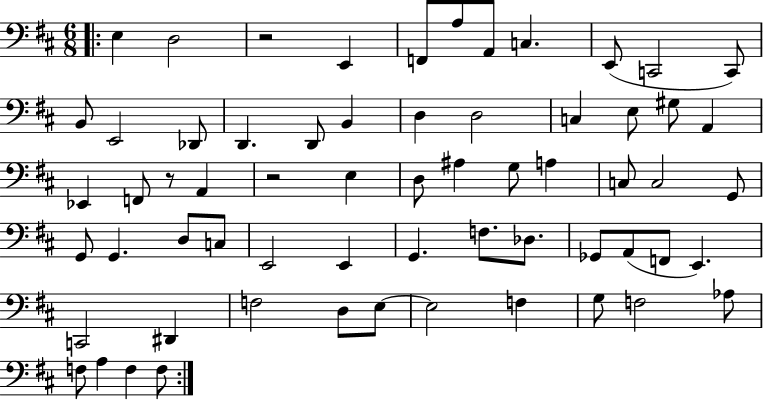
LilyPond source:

{
  \clef bass
  \numericTimeSignature
  \time 6/8
  \key d \major
  \repeat volta 2 { \bar ".|:" e4 d2 | r2 e,4 | f,8 a8 a,8 c4. | e,8( c,2 c,8) | \break b,8 e,2 des,8 | d,4. d,8 b,4 | d4 d2 | c4 e8 gis8 a,4 | \break ees,4 f,8 r8 a,4 | r2 e4 | d8 ais4 g8 a4 | c8 c2 g,8 | \break g,8 g,4. d8 c8 | e,2 e,4 | g,4. f8. des8. | ges,8 a,8( f,8 e,4.) | \break c,2 dis,4 | f2 d8 e8~ | e2 f4 | g8 f2 aes8 | \break f8 a4 f4 f8 | }
}